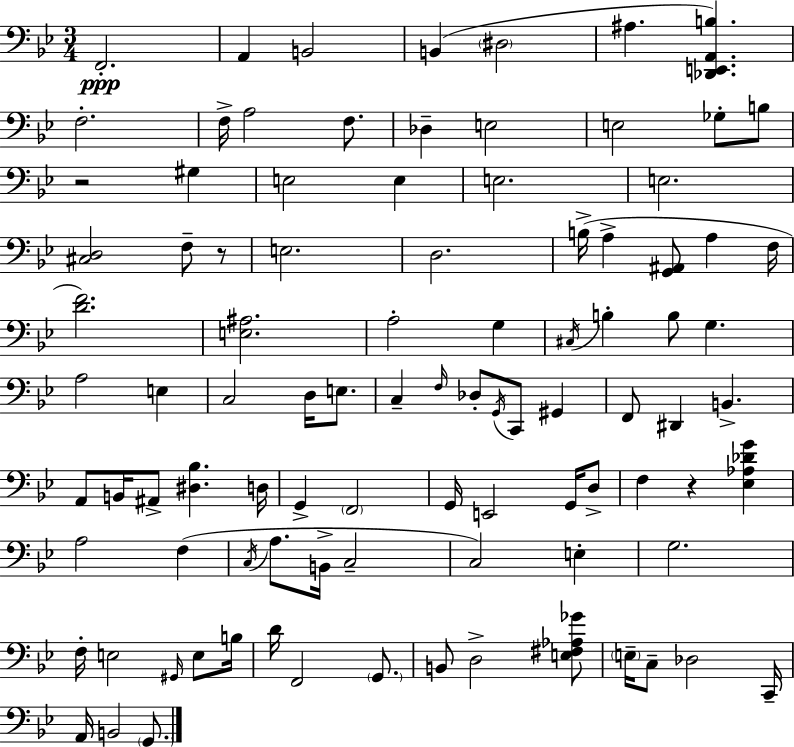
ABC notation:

X:1
T:
M:3/4
L:1/8
K:Bb clef=bass
!ppp!.F,,6 | A,,2 =B,,4 | (=B,,2 ^D,4 | ^A,3 [_D,,=E,,=A,,=B,]3) |
.F,6 | !accent!F,/2 A,4 F,3/2 | !tenuto!_D,2 =E,4 | =E,4 ._G, =B, |
z4 ^G,2 | =E,4 =E,2 | =E,6 | =E,6 |
[^C,D,]4 !tenuto!F, z | =E,6 | D,6 | (!accent!=B,/2 !accent!A,2 [G,,^A,,] =A,2 F,/2 |
[DF]6) | [=E,^A,]6 | .A,4 G,2 | {/^C,/2} .=B,2 =B, G,3 |
A,4 =E,2 | C,4 D,/2 =E,3/2 | !tenuto!C,2 {F,/2} ._D, {/G,,/2} C,, ^G,,2 | F,, ^D,,2 !accent!=B,,3 |
A,, =B,,/2 !accent!^A,, [^D,_B,]3 =D,/2 | !accent!G,,2 F,,4 | G,,/2 =E,,4 G,,/2 !accent!D, | F,2 z2 [E,_A,_DG]2 |
A,4 (F,2 | {/C,/2} A,3/2 !accent!=B,,/2 !tenuto!C,4 | C,4) .=E,2 | G,6 |
.F,/2 =E,4 {^G,,/2} =E, =B,/2 | D/2 F,,4 G,,3/2 | =B,, !accent!D,4 [=E,^F,_A,_G] | !tenuto!=E,/2 !tenuto!C, _D,4 !tenuto!C,,/2 |
A,,/2 =B,,4 G,,3/2 |]